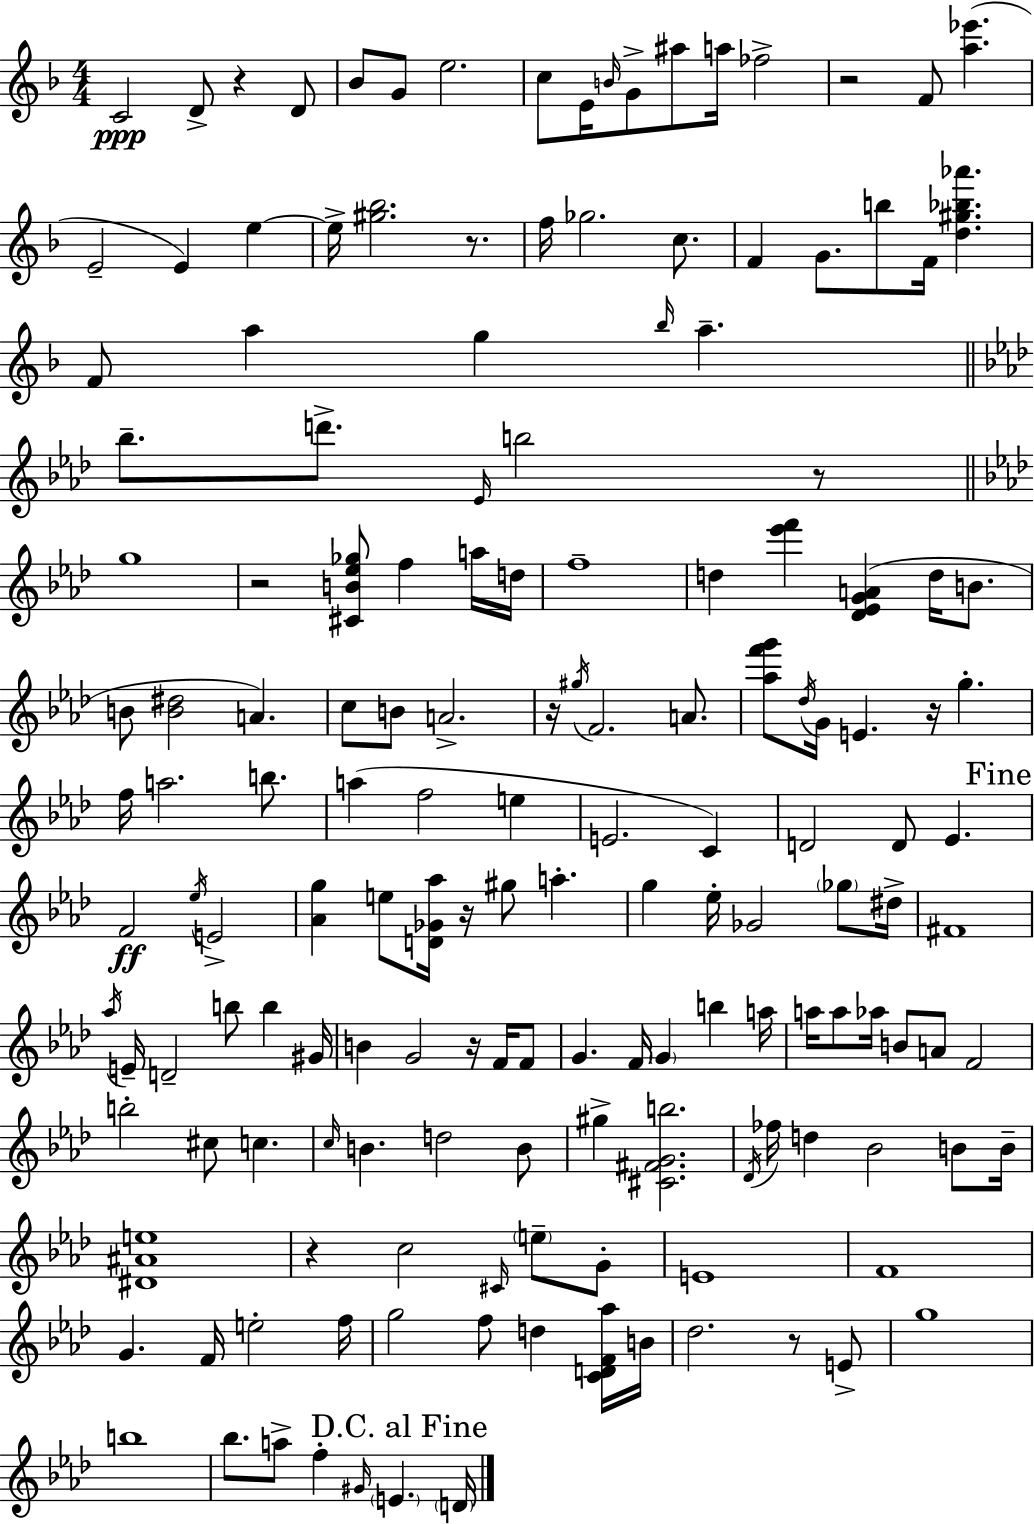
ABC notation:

X:1
T:
M:4/4
L:1/8
K:Dm
!ppp!C4 !accent!D z2 D | B G e6 | c E/2 {=B/2} !accent!G ^a =a/2 !accent!_f4 | z4 F ([a_e']3 |
!tenuto!E4 E2) e2- | !accent!e/2 [^gb]6 z3/2 | f/2 _g6 c3/2 | F2 G3/2 =b F/2 [d^g_b_a']3 |
F a2 g2 {b/2} !tenuto!a3 ||
K:Fm
!tenuto!b3/2 !accent!=d'3/2 {E/2} =b4 z ||
K:Ab
g8 | z4 [^C=Be_g] f2 =a/2 =d/2 | !tenuto!f8 | =d2 [e'f']2 ([_DEG=A]2 =d/2 =B3/2 |
=B [=B^d]4 =A3) | c =B !accent!=A6 | z/2 {/^g/2} F6 =A3/2 | [af'g'] {/d/2} G/2 =E3 z/2 .g3 |
f/2 =a6 =b3/2 | (=a2 f4 =e2 | =E6 C2) | =D4 =D E3 "^Fine"|
!ff!F4 {/e/2} !accent!=E4 | [Ag]2 =e [=D_Ga]/2 z/2 ^g .=a3 | g2 .e/2 _G4 _g !accent!^d/2 | ^F8 |
{/a/2} !tenuto!=E/2 !tenuto!=D4 =b =b2 ^G/2 | =B2 G4 z/2 F/2 F | G3 F/2 G2 =b2 =a/2 | =a/2 =a _a/2 =B =A F4 |
.=b4 ^c =c3 | {c/2} =B3 =d4 =B | !accent!^g2 [^C^F=G=b]6 | {/D/2} _f/2 =d2 B4 =B !tenuto!=B/2 |
[^D^A=e]8 | z2 c4 {^C/2} !tenuto!=e .G | =E8 | F8 |
G3 F/2 .=e4 f/2 | g4 f =d2 [C=DFa]/2 =B/2 | d6 z !accent!=E | g8 |
=b8 | b3/2 !accent!=a .f2 {^G/2} =E3 =D/2 "^D.C. al Fine"|]